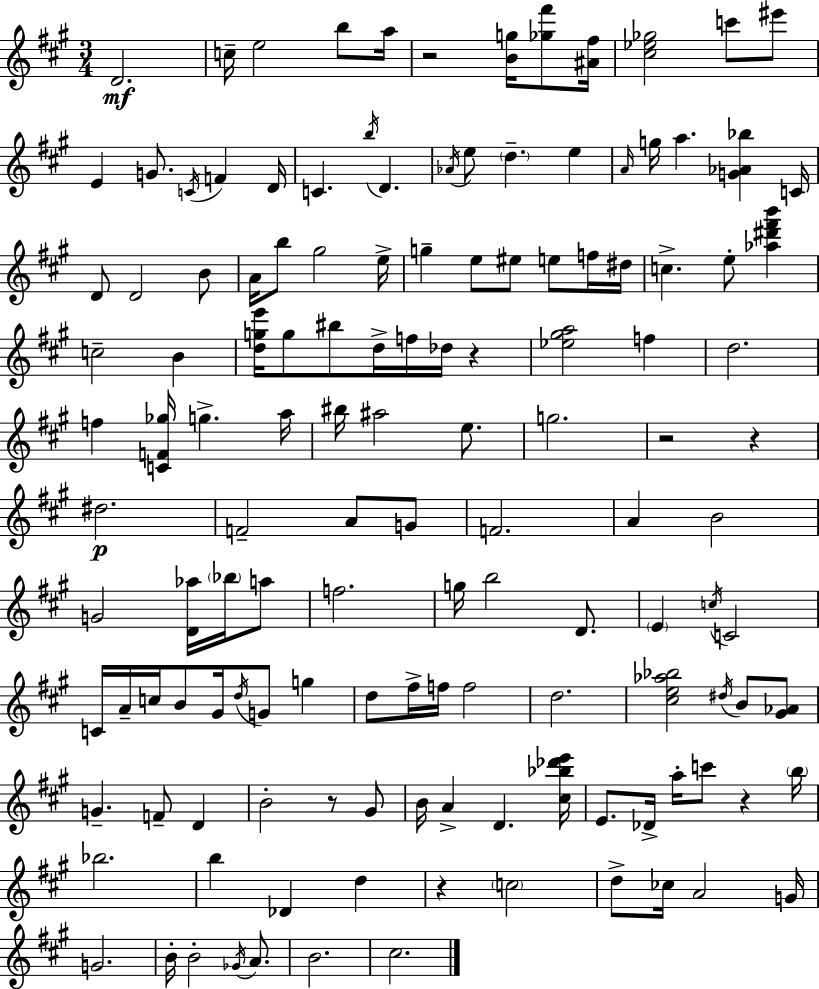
{
  \clef treble
  \numericTimeSignature
  \time 3/4
  \key a \major
  d'2.\mf | c''16-- e''2 b''8 a''16 | r2 <b' g''>16 <ges'' fis'''>8 <ais' fis''>16 | <cis'' ees'' ges''>2 c'''8 eis'''8 | \break e'4 g'8. \acciaccatura { c'16 } f'4 d'16 | c'4. \acciaccatura { b''16 } d'4. | \acciaccatura { aes'16 } e''8 \parenthesize d''4.-- e''4 | \grace { a'16 } g''16 a''4. <g' aes' bes''>4 c'16 | \break d'8 d'2 b'8 | a'16 b''8 gis''2 e''16-> | g''4-- e''8 eis''8 e''8 f''16 dis''16 | c''4.-> e''8-. <aes'' dis''' fis''' b'''>4 | \break c''2-- b'4 | <d'' g'' e'''>16 g''8 bis''8 d''16-> f''16 des''16 r4 | <ees'' gis'' a''>2 f''4 | d''2. | \break f''4 <c' f' ges''>16 g''4.-> a''16 | bis''16 ais''2 e''8. | g''2. | r2 r4 | \break dis''2.\p | f'2-- a'8 g'8 | f'2. | a'4 b'2 | \break g'2 <d' aes''>16 \parenthesize bes''16 a''8 | f''2. | g''16 b''2 d'8. | \parenthesize e'4 \acciaccatura { c''16 } c'2 | \break c'16 a'16-- c''16 b'8 gis'16 \acciaccatura { d''16 } g'8 g''4 | d''8 fis''16-> f''16 f''2 | d''2. | <cis'' e'' aes'' bes''>2 \acciaccatura { dis''16 } b'8 <gis' aes'>8 | \break g'4.-- f'8-- d'4 | b'2-. r8 gis'8 | b'16 a'4-> d'4. <cis'' bes'' des''' e'''>16 | e'8. des'16-> a''16-. c'''8 r4 \parenthesize b''16 | \break bes''2. | b''4 des'4 d''4 | r4 \parenthesize c''2 | d''8-> ces''16 a'2 g'16 | \break g'2. | b'16-. b'2-. \acciaccatura { ges'16 } a'8. | b'2. | cis''2. | \break \bar "|."
}